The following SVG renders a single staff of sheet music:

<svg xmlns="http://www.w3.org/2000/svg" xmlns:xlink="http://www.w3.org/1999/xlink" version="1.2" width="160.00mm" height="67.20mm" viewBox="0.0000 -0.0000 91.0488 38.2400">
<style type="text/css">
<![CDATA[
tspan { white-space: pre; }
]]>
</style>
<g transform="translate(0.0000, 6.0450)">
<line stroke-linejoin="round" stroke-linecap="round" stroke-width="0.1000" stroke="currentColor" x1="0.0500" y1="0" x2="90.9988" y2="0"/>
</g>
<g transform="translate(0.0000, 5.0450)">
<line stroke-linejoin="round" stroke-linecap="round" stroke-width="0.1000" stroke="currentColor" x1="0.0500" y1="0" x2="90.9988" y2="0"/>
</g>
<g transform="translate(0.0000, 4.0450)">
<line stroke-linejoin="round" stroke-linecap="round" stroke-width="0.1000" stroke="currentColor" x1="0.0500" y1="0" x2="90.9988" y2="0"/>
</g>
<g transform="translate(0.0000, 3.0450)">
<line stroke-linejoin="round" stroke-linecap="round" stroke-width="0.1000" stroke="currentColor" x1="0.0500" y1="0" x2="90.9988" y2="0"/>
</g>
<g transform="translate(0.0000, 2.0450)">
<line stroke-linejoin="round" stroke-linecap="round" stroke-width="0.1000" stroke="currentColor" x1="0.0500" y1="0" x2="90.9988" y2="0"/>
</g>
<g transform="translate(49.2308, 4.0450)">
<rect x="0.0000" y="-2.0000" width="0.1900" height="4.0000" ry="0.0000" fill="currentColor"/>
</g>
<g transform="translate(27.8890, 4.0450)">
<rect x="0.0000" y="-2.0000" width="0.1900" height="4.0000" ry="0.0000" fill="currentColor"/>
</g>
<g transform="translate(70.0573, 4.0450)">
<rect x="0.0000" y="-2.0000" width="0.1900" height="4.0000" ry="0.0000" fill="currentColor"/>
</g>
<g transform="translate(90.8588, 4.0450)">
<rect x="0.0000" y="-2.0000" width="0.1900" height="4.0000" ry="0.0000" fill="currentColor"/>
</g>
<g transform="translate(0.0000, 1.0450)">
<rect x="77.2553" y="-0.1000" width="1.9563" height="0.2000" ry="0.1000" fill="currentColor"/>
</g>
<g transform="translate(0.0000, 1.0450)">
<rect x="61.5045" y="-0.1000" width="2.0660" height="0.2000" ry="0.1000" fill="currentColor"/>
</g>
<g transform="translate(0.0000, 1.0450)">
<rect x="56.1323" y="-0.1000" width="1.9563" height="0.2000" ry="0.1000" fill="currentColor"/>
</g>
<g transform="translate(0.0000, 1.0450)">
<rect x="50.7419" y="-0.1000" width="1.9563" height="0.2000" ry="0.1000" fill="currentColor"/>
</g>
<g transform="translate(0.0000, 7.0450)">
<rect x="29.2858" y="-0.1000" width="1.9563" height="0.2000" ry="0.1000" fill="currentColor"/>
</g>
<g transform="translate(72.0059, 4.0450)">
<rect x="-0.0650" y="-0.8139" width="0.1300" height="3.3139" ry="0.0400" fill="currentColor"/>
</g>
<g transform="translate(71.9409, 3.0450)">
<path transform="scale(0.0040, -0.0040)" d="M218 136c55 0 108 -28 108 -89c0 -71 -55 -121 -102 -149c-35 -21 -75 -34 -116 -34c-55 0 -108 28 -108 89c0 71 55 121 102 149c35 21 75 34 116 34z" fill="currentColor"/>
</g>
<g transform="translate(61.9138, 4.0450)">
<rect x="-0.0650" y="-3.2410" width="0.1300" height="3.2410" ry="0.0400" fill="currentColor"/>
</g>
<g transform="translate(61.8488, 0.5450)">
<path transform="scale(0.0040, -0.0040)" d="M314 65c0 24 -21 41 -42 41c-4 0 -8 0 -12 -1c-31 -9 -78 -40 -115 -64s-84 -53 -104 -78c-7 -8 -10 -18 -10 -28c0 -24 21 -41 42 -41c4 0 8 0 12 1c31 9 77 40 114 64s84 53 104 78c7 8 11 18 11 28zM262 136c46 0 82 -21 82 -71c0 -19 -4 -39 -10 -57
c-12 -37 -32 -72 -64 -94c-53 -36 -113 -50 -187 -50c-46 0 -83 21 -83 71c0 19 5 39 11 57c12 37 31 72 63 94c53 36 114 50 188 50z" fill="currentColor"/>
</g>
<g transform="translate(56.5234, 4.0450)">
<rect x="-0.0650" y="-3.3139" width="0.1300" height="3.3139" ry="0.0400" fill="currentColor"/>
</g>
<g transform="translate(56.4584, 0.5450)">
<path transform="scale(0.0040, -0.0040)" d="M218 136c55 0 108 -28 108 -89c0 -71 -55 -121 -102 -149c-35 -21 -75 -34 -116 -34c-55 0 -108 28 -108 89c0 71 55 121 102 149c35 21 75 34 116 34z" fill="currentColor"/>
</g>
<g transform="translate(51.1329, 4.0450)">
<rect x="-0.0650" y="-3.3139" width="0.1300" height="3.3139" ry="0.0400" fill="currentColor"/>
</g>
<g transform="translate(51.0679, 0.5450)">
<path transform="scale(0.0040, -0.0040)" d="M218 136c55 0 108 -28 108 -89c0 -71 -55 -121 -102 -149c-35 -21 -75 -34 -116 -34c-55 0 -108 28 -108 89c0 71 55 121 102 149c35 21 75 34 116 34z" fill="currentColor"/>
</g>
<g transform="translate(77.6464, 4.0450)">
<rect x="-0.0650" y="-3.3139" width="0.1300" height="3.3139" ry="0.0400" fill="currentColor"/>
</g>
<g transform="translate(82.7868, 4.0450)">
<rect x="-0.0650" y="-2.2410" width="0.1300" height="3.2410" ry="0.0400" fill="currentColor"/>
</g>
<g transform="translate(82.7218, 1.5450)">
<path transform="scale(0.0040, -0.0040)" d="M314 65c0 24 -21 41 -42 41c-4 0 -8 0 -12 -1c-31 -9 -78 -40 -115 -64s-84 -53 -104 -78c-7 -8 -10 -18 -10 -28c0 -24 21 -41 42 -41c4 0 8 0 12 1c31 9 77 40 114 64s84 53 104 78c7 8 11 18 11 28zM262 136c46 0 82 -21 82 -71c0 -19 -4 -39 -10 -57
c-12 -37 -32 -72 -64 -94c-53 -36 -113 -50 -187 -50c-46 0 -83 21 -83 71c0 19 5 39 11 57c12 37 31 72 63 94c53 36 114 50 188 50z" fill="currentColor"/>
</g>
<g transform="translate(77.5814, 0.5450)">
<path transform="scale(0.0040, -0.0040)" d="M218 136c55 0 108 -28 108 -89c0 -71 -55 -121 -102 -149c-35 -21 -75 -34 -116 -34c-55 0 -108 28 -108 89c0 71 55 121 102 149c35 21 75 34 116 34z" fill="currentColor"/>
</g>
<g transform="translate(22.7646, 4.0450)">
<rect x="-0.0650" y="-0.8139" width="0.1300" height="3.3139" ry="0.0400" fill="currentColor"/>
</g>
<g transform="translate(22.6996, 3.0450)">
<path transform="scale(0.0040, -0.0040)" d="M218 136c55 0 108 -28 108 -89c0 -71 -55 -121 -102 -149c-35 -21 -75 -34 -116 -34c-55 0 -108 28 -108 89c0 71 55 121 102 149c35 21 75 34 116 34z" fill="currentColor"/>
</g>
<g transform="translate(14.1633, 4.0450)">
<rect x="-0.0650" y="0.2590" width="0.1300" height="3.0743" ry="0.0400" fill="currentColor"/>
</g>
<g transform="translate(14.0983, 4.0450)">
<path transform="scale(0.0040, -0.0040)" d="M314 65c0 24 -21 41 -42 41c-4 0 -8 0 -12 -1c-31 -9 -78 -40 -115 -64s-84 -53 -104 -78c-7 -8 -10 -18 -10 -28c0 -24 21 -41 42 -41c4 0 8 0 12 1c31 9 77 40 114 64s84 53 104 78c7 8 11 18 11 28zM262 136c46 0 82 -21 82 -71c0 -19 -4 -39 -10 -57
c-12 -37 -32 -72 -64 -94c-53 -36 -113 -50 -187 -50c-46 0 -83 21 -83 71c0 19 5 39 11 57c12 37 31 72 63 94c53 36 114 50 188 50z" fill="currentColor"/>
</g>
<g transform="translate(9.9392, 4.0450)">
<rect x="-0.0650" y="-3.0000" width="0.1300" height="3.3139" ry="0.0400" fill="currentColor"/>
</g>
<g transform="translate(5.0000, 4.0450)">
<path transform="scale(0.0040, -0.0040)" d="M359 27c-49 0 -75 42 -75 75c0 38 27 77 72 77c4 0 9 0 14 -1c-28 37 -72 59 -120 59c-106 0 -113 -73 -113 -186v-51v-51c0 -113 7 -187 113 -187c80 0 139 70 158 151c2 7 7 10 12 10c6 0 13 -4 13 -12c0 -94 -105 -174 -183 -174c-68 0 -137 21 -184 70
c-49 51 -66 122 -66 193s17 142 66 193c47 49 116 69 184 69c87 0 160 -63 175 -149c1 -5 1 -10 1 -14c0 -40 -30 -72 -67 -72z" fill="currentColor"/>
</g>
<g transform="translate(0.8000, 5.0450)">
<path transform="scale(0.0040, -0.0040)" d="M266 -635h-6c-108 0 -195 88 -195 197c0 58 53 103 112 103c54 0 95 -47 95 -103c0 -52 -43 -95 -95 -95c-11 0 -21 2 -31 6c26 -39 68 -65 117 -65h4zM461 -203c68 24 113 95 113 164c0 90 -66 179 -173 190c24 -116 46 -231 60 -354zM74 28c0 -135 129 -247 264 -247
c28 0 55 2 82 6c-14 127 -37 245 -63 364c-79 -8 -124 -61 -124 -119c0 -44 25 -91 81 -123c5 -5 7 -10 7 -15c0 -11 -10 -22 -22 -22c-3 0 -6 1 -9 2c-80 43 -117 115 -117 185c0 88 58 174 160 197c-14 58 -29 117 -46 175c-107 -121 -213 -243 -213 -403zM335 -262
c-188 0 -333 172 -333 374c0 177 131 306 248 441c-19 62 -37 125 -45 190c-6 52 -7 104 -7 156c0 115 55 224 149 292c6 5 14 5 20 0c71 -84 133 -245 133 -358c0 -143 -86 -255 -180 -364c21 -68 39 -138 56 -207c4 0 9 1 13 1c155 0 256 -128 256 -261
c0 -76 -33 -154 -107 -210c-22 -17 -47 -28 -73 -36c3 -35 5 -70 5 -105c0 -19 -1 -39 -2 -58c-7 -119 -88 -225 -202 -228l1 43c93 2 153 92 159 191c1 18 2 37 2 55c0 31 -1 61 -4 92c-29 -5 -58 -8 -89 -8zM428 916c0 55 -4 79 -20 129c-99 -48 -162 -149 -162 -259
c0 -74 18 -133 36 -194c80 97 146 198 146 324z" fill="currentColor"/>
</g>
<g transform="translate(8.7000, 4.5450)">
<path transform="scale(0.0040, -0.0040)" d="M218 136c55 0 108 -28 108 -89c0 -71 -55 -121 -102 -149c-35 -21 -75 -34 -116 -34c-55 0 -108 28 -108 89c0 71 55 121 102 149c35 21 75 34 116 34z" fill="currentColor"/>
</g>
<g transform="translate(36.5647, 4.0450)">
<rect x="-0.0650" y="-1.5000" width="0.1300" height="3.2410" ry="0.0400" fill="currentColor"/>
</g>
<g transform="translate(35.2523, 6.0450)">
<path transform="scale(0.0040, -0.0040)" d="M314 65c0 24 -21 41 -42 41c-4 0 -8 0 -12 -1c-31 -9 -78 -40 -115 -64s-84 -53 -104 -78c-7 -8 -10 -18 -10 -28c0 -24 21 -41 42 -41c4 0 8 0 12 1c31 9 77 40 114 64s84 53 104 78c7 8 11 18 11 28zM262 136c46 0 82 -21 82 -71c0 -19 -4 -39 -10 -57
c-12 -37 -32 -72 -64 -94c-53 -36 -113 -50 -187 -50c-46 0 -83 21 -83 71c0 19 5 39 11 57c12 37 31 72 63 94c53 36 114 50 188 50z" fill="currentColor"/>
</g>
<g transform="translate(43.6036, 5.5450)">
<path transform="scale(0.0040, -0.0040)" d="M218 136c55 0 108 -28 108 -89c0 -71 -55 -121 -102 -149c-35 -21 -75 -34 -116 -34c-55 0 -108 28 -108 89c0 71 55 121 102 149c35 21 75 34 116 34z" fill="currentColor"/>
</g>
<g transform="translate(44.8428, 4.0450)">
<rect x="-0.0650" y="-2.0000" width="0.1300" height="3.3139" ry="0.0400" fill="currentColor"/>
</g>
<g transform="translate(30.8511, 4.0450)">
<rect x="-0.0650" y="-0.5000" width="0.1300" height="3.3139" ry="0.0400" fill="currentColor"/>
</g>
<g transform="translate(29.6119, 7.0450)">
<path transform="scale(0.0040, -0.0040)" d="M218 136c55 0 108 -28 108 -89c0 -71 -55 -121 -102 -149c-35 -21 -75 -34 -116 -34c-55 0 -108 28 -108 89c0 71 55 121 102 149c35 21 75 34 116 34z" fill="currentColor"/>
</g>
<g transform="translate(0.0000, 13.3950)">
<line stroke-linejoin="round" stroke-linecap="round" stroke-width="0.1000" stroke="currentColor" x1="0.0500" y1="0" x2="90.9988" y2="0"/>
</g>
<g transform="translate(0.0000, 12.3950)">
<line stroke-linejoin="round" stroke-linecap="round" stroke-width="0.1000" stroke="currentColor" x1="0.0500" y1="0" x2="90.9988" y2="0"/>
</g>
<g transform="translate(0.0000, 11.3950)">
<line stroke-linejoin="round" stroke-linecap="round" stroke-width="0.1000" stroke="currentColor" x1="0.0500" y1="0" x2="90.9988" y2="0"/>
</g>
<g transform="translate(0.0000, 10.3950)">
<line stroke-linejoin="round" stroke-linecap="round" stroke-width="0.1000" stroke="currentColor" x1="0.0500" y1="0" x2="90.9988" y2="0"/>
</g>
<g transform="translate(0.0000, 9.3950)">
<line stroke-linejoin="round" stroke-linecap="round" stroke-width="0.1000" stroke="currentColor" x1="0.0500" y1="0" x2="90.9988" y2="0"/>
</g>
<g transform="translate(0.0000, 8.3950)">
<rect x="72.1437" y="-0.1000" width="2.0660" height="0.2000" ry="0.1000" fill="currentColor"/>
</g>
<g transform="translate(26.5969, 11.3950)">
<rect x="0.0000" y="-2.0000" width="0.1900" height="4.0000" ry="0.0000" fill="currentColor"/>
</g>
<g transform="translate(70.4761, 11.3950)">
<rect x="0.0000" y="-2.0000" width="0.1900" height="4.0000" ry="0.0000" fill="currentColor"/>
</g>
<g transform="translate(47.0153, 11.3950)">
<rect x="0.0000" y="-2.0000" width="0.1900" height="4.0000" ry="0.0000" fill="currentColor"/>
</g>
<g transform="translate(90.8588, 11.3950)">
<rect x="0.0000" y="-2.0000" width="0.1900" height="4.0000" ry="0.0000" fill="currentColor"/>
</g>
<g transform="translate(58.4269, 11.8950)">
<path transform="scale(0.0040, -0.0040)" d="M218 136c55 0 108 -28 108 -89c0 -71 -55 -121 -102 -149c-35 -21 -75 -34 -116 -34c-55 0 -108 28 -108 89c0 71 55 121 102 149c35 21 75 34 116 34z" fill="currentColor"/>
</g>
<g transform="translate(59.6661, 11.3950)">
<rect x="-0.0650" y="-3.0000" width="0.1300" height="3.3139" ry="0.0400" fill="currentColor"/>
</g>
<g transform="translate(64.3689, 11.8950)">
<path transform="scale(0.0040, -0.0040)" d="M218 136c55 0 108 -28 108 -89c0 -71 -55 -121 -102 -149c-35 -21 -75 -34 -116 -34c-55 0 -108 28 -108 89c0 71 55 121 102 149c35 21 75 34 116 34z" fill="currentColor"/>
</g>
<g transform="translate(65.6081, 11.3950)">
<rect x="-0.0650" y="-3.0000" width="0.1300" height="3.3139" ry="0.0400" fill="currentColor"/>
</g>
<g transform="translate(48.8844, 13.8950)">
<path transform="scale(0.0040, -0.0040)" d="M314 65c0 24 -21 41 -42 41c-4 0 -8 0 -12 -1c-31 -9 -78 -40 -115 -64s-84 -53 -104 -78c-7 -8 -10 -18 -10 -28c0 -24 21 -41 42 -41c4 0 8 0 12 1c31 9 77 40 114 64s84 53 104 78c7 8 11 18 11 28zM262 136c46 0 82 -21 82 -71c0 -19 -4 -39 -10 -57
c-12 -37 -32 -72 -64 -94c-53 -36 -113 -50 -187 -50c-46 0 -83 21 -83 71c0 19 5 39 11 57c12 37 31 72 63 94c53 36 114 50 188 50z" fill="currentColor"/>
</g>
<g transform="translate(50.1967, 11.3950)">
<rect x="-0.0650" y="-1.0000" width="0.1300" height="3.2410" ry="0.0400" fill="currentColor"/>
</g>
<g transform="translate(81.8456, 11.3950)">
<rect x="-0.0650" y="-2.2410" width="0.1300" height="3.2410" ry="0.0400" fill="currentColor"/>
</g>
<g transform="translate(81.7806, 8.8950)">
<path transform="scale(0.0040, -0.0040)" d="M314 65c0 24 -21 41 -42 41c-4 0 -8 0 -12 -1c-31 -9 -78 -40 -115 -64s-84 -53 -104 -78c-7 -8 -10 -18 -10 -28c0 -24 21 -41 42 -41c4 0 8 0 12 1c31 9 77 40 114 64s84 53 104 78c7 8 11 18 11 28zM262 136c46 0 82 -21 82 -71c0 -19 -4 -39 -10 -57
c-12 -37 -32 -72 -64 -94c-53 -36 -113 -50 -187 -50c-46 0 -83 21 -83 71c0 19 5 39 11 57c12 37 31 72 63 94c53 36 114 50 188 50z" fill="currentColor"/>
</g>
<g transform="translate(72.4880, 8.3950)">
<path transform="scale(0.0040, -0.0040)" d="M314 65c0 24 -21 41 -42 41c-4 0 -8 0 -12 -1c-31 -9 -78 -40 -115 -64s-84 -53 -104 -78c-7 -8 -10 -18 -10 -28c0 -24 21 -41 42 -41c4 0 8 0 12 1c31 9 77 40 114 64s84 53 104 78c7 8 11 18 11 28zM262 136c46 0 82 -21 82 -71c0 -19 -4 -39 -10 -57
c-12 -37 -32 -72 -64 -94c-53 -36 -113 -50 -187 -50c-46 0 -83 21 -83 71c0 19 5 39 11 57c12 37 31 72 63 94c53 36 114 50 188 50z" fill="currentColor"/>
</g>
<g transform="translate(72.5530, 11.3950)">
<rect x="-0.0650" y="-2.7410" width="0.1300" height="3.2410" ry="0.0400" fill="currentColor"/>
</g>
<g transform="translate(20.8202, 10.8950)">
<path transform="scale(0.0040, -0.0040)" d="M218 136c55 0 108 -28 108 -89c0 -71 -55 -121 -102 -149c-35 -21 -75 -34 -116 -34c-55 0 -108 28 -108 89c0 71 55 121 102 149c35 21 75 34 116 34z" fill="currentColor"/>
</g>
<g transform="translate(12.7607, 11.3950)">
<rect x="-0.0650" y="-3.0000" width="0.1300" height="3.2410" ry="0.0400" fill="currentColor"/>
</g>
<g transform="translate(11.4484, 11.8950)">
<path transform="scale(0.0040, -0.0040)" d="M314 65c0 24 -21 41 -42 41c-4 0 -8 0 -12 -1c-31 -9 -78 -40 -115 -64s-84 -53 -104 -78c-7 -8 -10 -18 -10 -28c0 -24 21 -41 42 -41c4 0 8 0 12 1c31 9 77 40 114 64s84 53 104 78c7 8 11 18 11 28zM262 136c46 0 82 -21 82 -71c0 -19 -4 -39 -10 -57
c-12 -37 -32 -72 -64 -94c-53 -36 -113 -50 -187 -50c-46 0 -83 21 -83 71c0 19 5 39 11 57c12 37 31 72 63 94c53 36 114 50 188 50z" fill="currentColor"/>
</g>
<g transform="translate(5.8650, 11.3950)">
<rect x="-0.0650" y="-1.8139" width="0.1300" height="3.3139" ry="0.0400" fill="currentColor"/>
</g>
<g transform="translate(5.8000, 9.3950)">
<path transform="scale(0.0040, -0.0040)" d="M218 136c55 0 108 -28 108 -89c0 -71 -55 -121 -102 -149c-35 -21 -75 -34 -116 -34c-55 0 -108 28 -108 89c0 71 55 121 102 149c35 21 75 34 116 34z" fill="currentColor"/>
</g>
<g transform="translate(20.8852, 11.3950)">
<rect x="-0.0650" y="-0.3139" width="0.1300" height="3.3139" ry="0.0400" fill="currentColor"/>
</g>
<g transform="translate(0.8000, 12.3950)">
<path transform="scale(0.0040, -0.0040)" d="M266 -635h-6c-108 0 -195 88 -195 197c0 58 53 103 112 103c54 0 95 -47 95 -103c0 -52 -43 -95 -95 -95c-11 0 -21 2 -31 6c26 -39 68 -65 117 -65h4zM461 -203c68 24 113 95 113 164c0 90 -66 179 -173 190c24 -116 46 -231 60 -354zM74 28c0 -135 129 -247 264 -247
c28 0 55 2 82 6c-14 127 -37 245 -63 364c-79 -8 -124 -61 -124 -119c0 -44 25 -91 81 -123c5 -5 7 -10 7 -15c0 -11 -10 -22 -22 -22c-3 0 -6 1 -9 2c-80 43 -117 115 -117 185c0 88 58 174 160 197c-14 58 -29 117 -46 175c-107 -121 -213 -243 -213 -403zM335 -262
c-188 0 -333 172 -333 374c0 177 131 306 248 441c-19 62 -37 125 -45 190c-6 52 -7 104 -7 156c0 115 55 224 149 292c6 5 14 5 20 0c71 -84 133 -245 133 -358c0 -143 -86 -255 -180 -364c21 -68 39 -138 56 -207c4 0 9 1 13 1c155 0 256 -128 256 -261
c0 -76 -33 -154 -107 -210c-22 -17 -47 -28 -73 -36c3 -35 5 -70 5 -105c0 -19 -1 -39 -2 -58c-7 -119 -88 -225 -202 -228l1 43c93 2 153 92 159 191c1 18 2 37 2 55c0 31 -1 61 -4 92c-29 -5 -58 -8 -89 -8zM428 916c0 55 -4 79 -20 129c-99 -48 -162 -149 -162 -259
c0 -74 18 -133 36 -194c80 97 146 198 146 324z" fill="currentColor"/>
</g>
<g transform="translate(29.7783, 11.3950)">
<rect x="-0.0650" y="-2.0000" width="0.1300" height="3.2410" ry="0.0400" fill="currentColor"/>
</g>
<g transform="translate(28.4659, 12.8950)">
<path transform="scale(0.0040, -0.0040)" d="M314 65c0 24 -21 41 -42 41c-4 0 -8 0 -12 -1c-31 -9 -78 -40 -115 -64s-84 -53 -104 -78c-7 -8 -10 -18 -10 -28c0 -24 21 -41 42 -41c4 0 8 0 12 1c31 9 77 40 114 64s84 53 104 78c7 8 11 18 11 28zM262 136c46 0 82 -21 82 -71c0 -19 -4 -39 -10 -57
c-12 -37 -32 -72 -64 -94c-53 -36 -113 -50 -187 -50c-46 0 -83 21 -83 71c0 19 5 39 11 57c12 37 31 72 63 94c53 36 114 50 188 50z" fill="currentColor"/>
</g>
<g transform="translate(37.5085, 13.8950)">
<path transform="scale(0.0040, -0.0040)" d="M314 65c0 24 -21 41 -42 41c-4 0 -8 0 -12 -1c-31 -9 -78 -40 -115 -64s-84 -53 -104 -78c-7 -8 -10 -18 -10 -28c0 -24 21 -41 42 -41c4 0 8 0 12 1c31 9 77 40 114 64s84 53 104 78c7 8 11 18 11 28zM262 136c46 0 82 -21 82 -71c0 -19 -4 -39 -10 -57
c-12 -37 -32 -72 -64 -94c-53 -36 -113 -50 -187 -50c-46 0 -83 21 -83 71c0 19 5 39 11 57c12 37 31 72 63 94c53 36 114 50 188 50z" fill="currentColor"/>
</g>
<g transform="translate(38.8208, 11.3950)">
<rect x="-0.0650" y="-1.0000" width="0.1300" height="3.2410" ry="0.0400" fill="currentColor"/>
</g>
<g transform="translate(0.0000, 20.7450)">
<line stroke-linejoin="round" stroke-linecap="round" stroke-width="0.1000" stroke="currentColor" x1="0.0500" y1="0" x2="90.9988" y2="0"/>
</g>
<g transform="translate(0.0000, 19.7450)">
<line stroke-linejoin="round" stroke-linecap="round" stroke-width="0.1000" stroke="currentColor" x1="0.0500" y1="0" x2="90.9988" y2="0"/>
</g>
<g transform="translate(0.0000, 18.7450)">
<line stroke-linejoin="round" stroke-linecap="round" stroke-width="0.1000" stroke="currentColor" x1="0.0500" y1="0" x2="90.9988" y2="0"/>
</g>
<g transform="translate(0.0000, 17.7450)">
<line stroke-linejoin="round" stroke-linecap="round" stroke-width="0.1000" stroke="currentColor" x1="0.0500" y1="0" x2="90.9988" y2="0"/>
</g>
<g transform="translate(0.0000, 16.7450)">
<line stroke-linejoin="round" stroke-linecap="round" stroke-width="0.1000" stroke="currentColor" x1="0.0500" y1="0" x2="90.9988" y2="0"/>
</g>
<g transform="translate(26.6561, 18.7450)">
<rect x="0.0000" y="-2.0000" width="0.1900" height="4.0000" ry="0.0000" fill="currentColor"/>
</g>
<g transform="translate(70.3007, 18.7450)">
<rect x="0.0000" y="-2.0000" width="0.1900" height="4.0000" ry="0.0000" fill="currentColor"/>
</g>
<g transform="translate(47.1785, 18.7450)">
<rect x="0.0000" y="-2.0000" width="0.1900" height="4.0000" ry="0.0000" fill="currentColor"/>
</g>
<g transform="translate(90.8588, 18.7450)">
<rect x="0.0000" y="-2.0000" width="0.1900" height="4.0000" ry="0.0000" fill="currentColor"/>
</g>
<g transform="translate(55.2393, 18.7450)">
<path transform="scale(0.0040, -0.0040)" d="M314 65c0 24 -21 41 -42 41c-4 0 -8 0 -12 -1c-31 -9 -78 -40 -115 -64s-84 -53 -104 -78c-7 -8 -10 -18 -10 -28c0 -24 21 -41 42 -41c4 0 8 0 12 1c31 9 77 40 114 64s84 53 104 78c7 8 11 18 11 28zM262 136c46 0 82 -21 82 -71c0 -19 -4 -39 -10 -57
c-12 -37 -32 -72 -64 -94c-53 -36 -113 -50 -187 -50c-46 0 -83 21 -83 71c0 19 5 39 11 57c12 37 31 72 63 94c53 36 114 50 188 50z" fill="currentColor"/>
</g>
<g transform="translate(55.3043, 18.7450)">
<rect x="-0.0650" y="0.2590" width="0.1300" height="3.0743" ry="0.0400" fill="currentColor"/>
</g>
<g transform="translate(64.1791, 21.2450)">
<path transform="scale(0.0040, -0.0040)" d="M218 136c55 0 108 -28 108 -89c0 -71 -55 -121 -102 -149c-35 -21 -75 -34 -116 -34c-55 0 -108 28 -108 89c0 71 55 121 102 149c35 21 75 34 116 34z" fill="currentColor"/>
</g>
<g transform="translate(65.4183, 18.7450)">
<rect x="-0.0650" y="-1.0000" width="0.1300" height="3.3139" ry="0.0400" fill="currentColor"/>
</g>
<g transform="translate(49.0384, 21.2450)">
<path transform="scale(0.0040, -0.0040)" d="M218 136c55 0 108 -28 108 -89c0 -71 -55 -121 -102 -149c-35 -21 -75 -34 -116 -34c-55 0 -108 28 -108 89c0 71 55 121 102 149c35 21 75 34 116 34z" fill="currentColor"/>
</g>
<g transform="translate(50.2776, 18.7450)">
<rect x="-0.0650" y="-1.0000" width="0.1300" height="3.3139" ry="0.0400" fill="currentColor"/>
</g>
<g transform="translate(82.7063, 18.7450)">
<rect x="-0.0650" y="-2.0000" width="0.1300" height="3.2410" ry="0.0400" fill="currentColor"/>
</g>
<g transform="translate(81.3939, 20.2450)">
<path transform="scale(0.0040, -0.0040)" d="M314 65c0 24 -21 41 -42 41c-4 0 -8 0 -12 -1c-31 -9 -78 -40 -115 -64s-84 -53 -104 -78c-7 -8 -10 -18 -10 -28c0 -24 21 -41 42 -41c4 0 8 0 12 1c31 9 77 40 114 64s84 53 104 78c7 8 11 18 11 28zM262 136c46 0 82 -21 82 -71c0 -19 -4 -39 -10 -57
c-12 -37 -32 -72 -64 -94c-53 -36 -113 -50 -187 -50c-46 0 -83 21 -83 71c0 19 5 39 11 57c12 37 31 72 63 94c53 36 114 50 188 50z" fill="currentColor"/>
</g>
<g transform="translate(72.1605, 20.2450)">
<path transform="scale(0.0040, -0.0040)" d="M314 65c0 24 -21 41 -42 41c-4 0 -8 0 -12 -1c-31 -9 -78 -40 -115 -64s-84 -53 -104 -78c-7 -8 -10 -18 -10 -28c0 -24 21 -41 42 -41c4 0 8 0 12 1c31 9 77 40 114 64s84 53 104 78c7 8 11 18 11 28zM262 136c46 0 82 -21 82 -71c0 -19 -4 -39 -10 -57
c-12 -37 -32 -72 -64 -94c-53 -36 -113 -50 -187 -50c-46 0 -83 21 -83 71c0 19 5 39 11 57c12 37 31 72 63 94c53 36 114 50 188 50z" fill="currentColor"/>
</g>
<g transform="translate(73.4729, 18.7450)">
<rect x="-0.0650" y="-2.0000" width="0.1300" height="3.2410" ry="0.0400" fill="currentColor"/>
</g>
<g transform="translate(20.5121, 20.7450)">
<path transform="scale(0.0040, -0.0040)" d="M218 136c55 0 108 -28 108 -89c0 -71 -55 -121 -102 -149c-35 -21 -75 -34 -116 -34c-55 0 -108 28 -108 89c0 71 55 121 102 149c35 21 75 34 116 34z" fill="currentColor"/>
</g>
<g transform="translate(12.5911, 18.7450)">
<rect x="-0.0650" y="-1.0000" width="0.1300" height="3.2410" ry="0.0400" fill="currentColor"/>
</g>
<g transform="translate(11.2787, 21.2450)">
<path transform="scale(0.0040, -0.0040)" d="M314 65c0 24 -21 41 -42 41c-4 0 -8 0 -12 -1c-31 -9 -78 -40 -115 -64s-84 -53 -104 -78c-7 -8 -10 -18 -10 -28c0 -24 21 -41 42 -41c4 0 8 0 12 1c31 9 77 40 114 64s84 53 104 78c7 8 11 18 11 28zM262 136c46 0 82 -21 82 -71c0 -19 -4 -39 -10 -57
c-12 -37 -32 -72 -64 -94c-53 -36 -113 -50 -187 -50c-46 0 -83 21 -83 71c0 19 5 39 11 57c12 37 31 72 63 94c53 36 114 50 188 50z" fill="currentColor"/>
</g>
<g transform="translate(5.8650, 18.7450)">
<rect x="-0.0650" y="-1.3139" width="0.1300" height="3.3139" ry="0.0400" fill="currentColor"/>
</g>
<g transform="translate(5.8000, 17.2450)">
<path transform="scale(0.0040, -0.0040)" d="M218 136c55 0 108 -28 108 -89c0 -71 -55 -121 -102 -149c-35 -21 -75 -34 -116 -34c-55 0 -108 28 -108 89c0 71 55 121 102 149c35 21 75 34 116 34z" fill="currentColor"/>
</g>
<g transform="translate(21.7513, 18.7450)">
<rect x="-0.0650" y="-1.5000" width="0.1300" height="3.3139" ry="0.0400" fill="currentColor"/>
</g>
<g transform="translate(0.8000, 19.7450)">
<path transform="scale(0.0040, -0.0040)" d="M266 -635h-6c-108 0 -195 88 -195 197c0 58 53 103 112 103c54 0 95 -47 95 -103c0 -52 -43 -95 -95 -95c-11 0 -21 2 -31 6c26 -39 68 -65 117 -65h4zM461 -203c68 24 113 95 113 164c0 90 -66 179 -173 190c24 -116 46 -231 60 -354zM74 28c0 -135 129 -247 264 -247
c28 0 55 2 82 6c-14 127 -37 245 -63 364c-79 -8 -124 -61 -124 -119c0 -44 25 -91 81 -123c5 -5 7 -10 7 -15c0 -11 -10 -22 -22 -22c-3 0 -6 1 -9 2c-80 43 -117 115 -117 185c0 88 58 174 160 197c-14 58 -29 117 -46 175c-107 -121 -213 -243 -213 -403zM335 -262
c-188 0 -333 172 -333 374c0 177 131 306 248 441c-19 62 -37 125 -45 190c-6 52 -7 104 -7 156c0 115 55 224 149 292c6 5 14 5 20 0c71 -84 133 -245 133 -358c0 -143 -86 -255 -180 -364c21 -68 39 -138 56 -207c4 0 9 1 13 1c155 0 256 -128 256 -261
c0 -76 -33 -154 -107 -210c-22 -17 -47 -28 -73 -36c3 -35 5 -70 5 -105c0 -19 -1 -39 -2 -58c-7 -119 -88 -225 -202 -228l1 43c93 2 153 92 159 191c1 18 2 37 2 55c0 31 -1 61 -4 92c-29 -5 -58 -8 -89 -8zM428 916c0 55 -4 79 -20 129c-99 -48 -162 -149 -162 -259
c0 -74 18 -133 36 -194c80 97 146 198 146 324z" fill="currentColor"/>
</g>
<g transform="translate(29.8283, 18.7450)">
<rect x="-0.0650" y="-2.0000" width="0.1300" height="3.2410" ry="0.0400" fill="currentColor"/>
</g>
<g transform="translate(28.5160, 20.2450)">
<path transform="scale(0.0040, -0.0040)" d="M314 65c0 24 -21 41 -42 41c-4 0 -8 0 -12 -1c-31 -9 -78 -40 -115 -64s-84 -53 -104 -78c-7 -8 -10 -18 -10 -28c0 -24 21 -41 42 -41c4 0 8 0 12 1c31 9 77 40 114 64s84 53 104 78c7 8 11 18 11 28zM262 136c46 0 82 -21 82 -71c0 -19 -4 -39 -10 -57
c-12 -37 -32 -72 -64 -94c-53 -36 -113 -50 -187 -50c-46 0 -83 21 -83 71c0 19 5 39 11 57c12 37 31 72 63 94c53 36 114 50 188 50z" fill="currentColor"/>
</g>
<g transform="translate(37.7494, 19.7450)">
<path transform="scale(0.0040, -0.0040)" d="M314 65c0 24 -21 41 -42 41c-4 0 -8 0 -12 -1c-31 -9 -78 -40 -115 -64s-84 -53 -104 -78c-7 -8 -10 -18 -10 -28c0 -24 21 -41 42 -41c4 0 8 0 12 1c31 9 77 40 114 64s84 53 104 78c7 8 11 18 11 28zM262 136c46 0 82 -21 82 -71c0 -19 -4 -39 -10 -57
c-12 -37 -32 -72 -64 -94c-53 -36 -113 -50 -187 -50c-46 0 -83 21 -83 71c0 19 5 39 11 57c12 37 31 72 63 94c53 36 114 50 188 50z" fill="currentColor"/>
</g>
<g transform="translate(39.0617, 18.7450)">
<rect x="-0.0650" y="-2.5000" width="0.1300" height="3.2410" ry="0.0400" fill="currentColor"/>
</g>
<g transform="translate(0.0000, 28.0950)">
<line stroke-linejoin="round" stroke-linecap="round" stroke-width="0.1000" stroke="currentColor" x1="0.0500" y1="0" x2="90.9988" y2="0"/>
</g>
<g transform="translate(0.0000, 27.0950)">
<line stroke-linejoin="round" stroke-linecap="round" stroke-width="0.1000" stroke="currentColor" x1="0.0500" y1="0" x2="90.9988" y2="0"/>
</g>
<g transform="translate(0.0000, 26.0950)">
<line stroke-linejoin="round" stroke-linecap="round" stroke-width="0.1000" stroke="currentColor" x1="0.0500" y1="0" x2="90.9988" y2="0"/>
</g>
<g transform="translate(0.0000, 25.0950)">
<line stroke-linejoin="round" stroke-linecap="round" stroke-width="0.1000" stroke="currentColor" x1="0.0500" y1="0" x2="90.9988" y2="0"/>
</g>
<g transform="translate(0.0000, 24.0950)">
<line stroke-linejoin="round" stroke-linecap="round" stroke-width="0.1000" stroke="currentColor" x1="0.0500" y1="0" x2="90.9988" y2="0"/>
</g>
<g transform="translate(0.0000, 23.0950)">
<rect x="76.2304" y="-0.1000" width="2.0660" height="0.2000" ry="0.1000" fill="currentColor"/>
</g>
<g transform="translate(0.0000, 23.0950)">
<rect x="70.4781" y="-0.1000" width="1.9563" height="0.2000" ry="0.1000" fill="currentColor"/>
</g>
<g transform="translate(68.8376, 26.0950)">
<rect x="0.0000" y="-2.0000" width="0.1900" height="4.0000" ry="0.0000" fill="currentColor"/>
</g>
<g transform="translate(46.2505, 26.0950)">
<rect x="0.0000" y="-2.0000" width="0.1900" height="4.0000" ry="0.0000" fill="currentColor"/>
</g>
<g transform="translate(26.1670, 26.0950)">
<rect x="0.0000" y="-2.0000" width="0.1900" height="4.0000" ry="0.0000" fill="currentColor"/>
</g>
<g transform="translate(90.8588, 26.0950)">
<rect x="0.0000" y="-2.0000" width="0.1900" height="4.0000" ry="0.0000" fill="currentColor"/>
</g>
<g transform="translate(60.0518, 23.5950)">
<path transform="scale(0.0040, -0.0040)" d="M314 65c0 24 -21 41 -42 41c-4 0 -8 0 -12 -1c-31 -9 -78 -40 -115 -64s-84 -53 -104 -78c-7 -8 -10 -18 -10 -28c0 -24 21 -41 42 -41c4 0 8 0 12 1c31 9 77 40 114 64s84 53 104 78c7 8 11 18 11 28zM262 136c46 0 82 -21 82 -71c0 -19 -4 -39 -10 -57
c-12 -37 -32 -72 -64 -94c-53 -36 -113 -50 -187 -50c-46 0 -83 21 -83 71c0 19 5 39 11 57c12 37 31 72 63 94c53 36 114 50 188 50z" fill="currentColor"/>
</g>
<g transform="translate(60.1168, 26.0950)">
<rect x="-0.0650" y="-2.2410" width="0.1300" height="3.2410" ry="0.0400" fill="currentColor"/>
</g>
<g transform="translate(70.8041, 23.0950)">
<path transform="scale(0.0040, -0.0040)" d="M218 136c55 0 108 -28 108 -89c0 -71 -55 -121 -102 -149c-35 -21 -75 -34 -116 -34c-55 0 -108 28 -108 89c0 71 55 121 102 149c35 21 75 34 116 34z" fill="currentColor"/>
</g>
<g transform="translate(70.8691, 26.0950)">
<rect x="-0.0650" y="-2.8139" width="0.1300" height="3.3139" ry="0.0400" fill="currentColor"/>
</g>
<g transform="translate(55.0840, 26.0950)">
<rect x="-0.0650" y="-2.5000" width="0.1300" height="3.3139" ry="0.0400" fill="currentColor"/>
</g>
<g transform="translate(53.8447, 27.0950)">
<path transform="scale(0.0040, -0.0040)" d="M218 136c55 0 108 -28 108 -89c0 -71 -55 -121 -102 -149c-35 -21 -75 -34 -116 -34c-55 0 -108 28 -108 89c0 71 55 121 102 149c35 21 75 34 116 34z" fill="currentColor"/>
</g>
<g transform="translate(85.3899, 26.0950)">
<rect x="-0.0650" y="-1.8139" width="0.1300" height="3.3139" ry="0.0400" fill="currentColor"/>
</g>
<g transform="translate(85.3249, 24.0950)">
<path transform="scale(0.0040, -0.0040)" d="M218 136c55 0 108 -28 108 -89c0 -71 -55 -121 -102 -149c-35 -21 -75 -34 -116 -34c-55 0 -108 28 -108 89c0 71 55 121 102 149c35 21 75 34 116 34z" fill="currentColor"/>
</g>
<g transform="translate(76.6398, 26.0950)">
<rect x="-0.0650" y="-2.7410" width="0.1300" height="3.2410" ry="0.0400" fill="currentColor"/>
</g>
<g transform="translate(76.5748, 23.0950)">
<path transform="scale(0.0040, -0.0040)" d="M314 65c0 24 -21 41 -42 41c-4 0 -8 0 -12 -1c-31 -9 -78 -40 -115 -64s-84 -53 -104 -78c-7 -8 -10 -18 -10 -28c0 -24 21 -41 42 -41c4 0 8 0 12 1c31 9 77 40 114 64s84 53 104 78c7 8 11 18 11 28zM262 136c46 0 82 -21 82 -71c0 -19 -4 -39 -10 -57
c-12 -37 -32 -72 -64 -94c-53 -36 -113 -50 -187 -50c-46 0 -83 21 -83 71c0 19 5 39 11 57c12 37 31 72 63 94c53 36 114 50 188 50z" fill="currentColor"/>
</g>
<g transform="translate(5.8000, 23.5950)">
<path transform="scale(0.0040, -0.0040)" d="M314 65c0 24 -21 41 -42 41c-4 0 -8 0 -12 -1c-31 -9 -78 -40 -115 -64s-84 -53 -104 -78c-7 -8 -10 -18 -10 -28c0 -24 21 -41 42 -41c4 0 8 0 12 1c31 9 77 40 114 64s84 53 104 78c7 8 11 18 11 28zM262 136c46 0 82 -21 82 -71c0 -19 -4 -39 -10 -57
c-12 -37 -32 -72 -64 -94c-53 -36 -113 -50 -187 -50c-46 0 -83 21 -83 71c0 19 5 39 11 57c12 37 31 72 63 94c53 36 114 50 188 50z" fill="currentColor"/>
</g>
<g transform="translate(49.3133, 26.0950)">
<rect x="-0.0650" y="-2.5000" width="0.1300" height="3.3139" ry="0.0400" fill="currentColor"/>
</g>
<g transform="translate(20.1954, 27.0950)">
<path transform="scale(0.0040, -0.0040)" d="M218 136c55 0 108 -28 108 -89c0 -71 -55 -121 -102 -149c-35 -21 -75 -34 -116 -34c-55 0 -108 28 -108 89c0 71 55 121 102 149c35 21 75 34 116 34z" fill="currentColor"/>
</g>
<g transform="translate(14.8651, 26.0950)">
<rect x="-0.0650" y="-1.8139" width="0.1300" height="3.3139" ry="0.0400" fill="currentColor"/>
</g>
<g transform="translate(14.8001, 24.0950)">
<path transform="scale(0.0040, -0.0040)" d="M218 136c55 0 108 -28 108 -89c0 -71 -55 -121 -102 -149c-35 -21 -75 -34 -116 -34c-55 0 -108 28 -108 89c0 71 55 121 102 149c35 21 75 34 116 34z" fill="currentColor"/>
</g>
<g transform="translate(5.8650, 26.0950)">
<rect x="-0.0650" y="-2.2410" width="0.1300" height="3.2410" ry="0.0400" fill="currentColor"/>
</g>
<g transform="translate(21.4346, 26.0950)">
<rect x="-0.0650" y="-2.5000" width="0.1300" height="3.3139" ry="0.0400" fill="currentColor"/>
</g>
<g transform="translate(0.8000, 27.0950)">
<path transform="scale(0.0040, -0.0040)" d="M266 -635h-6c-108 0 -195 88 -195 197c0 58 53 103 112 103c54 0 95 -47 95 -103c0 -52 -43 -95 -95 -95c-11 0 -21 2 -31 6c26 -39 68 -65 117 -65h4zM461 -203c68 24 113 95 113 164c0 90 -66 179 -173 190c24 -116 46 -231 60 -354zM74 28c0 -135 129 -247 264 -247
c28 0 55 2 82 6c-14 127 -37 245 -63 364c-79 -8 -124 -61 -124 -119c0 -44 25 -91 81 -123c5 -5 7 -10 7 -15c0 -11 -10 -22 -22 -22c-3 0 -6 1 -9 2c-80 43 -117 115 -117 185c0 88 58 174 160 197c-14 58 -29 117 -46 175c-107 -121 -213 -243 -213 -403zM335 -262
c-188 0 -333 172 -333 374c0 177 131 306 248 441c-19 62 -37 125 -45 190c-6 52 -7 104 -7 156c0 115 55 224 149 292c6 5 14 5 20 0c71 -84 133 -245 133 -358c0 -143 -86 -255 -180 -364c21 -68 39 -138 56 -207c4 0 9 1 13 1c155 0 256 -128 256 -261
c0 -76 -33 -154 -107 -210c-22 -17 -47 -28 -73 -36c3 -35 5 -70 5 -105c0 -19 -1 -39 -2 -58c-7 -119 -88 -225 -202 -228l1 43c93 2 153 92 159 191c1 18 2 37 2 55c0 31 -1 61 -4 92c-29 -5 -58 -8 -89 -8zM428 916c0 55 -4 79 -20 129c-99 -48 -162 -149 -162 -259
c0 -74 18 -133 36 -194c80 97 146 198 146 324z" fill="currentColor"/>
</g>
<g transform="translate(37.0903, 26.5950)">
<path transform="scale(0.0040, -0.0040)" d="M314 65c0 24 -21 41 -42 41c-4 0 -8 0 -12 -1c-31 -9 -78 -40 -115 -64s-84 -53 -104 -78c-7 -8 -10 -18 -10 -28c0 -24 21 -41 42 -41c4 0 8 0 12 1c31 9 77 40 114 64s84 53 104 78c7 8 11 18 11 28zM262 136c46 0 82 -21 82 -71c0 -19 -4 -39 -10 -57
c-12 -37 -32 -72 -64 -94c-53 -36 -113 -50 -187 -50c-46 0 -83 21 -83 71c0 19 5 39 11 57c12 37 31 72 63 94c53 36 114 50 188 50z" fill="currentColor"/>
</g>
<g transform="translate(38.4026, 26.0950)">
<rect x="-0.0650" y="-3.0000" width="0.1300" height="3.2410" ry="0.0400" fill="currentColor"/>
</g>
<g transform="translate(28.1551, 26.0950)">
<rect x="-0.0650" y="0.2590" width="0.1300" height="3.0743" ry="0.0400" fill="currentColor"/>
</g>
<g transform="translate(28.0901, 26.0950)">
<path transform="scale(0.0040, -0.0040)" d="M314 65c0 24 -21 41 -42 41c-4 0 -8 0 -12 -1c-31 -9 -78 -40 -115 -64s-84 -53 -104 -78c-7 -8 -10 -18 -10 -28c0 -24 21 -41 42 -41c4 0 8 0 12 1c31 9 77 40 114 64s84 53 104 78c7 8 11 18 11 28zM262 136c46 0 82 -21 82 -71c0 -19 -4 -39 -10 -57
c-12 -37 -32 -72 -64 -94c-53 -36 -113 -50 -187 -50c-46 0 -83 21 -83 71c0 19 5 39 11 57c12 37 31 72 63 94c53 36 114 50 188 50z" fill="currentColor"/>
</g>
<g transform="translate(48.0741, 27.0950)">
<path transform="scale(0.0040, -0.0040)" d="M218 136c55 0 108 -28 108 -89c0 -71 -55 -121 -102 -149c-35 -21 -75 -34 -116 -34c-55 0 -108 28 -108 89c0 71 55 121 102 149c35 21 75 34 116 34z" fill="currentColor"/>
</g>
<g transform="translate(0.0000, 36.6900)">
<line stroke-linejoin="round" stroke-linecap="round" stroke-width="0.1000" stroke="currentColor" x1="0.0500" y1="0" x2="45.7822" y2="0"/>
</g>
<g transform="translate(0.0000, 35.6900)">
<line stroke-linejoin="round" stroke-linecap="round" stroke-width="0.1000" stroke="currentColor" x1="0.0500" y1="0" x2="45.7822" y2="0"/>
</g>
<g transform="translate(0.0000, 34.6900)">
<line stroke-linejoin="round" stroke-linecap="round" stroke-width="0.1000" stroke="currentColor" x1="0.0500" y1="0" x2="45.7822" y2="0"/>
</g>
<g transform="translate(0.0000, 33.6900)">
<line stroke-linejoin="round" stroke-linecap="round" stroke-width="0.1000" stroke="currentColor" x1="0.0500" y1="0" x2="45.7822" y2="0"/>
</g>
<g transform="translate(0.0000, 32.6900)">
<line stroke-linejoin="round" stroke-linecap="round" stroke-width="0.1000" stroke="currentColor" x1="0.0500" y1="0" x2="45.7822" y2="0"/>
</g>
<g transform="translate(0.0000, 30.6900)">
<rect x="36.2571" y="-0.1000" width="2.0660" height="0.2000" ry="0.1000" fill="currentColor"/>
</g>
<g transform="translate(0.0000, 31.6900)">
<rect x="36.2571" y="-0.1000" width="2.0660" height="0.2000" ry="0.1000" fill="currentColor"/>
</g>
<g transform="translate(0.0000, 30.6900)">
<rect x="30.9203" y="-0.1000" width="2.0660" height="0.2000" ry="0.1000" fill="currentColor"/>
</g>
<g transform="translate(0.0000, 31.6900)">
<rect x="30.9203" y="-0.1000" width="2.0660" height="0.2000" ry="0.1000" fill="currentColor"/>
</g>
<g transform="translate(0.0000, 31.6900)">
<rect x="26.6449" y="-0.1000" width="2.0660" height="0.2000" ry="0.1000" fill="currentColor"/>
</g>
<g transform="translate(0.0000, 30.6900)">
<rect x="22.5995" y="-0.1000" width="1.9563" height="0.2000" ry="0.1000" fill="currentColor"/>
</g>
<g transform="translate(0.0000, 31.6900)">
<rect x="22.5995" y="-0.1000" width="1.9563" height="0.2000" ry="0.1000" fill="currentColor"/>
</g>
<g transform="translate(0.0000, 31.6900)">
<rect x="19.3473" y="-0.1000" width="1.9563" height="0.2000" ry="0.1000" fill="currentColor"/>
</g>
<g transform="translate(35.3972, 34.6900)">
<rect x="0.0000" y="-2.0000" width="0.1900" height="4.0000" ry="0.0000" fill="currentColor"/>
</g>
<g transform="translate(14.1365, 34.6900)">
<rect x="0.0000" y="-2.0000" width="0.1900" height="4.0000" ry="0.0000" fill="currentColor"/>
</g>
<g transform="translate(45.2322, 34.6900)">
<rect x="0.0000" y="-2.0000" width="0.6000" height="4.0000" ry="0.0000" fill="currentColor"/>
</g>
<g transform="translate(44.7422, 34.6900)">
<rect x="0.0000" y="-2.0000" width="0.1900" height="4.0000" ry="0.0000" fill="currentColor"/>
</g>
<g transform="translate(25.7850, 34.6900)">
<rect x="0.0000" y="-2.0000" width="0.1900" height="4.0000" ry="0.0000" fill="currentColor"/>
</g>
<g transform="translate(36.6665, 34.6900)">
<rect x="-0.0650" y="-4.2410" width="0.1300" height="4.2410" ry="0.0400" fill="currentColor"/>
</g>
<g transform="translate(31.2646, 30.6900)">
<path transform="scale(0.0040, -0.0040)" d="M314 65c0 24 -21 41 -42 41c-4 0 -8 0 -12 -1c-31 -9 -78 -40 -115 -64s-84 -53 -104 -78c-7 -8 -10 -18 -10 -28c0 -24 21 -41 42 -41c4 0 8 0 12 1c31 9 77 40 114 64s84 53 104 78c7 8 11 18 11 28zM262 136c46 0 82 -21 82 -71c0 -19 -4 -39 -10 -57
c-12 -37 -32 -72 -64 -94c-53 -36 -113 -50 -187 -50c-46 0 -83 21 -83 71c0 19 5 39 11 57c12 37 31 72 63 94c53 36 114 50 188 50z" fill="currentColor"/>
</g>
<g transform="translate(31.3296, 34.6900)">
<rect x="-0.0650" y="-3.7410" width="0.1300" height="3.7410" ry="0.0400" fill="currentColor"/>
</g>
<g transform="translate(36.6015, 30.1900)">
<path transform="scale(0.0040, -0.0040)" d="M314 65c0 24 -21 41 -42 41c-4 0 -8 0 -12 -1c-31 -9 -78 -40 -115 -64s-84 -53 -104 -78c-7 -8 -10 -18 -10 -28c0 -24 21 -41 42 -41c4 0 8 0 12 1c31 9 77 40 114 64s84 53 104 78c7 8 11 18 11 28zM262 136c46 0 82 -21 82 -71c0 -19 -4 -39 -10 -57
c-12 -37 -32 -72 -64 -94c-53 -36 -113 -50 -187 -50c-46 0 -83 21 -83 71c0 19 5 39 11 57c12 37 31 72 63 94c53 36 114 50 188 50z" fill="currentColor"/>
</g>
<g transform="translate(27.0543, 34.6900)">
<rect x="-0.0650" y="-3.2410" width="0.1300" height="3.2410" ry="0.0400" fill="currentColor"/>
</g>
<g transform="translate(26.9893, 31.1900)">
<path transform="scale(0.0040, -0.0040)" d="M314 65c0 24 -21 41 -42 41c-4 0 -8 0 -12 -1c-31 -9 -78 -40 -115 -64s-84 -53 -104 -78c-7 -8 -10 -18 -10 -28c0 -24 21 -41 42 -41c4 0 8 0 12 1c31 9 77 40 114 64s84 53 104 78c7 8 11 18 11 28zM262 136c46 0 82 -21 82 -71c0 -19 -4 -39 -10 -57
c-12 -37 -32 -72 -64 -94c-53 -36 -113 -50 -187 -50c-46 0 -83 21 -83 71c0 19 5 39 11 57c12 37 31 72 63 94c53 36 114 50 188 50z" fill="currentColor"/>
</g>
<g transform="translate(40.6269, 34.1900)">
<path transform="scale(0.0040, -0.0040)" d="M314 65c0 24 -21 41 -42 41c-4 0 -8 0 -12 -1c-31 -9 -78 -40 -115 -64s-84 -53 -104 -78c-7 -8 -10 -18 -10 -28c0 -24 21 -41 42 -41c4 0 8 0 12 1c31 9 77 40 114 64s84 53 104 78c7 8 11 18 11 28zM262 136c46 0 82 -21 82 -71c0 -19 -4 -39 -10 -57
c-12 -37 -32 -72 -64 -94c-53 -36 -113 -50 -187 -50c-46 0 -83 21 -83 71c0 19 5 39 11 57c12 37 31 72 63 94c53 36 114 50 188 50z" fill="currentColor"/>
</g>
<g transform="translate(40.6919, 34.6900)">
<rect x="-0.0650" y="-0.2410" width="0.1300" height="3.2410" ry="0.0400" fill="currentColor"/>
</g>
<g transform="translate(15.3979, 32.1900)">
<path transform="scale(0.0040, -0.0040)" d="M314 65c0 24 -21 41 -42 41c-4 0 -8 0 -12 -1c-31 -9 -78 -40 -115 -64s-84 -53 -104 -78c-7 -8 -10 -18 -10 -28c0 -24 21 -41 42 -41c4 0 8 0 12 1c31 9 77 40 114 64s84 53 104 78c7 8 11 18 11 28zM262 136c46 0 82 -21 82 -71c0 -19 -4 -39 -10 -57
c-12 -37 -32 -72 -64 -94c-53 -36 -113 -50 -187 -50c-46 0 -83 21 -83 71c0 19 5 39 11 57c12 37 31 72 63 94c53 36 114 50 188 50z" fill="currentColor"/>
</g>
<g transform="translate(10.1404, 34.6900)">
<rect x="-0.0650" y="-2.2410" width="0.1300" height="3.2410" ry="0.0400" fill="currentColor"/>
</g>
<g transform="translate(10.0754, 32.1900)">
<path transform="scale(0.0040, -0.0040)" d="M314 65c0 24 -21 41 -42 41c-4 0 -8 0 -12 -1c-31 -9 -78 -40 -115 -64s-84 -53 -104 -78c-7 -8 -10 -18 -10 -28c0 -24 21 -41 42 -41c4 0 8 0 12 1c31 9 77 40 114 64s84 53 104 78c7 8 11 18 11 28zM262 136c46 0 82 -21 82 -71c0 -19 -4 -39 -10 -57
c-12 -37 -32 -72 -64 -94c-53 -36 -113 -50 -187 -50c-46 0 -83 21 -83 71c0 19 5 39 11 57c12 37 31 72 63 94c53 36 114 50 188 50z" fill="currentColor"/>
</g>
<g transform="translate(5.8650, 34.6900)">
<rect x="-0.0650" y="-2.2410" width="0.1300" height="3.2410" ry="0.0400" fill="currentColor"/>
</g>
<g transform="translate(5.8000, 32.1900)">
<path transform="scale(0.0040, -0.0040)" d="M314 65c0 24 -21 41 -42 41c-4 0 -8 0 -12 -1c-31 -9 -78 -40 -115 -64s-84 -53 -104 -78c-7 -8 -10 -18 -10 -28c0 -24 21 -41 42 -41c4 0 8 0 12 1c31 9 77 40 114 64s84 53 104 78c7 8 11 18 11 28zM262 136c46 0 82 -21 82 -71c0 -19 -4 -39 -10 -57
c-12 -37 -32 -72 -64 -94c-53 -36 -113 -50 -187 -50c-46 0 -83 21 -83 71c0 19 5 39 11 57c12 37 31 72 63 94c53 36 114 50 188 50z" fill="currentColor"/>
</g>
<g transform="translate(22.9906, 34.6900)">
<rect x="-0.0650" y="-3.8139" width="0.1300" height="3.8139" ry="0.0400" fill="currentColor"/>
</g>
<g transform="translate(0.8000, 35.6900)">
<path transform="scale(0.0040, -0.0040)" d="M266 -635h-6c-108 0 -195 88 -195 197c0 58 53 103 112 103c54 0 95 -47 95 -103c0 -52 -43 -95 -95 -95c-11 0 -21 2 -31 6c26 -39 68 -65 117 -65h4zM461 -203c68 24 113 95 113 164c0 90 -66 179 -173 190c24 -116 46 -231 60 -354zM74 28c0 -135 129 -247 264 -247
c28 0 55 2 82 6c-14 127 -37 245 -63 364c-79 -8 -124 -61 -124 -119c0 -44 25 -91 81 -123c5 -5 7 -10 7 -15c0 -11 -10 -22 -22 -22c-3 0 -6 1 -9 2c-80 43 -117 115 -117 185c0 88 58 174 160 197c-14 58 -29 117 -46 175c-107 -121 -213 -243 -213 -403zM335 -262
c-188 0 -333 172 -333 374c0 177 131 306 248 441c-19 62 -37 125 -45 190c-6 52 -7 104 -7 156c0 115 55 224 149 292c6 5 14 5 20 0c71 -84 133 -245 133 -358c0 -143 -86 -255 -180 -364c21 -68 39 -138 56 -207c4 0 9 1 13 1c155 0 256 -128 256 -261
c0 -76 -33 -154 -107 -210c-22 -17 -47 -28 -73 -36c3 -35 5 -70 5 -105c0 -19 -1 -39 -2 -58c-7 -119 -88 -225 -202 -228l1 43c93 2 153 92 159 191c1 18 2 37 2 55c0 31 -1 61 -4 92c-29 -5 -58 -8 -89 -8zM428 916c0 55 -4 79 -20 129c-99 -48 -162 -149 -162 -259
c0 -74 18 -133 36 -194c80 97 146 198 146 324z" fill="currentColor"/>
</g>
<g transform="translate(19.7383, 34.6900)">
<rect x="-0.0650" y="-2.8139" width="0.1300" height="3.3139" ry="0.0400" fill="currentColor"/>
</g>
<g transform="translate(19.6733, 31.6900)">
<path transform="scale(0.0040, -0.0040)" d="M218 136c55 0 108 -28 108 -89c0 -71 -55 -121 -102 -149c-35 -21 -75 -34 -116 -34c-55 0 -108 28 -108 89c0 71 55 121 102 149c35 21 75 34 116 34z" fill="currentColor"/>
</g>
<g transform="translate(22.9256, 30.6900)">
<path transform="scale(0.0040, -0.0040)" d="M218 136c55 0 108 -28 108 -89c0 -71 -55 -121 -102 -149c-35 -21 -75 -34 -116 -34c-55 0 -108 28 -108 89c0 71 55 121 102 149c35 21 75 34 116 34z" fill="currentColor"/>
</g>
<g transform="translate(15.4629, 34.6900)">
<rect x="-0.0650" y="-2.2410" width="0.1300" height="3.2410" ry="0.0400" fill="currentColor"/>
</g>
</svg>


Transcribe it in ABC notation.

X:1
T:
M:C
L:1/8
K:C
A2 B4 d2 | C2 E4 F2 | b2 b2 b4 | d2 b2 g4 |
f2 A4 c2 | F4 D4 | D4 A2 A2 | a4 g4 |
e2 D4 E2 | F4 G4 | D2 B4 D2 | F4 F4 |
g4 f2 G2 | B4 A4 | G2 G2 g4 | a2 a4 f2 |
g4 g4 | g4 a2 c'2 | b4 c'4 | d'4 c4 |]